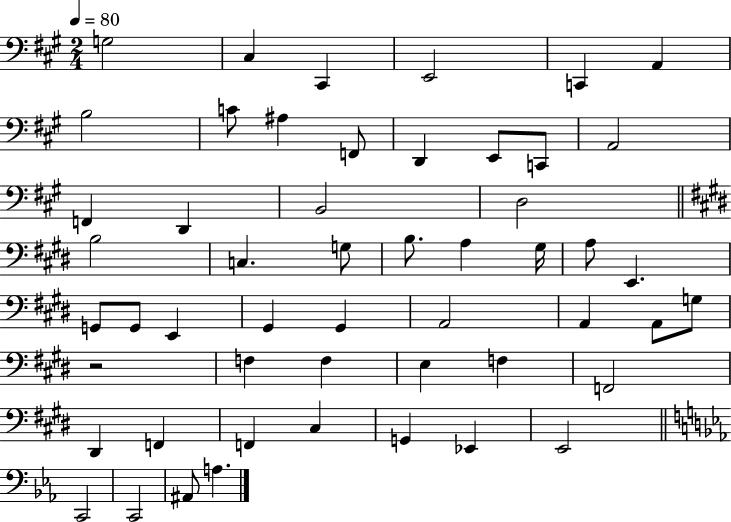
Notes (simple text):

G3/h C#3/q C#2/q E2/h C2/q A2/q B3/h C4/e A#3/q F2/e D2/q E2/e C2/e A2/h F2/q D2/q B2/h D3/h B3/h C3/q. G3/e B3/e. A3/q G#3/s A3/e E2/q. G2/e G2/e E2/q G#2/q G#2/q A2/h A2/q A2/e G3/e R/h F3/q F3/q E3/q F3/q F2/h D#2/q F2/q F2/q C#3/q G2/q Eb2/q E2/h C2/h C2/h A#2/e A3/q.